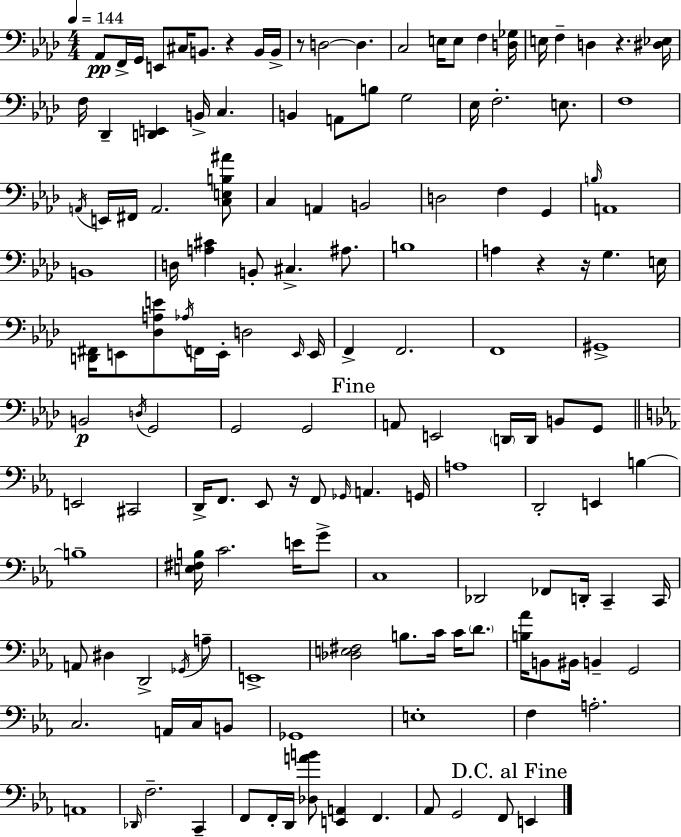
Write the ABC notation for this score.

X:1
T:
M:4/4
L:1/8
Q:1/4=144
K:Ab clef=bass
!pp!A,, !accent!F,,/2 G,,/2 =E,, ^C,/2 =B,,3/2 z2 =B,,/2 !accent!=B,,/2 | z =D,4- =D,3 | C,4 =E,/2 =E, F,2 [=D,_G,]/2 | =E,/2 !tenuto!F,2 =D,2 z3 [^D,_E,]/2 |
F,/2 !tenuto!D,,2 [=D,,=E,,]2 !accent!=B,,/2 C,3 | =B,,2 =A,, =B, G,4 | E,/2 .F,6 =E,3/2 | F,8 |
{/=A,,/2} =E,,/2 ^F,,/2 =A,,6 [C,=E,=B,^A] | C,2 =A,,2 =B,,4 | =D,4 F,2 G,,2 | {=B,/2} =A,,8 |
=B,,8 | =D,/2 [=A,^C]2 .=B,, !accent!^C,3 ^A,3/2 | =B,8 | =A,2 z2 z/2 G,3 =E,/2 |
[=D,,^F,,]/2 =E,, [_D,=A,=E] {/_A,/2} =F,,/2 .=E,,/2 =D,4 {=E,,/2} =E,,/2 | !accent!F,,2 F,,6 | F,,8 | !accent!^G,,8 |
!p!=B,,4 {/=D,/2} G,,4 | G,,4 G,,4 "^Fine"| =A,, =E,,4 =D,,/2 =D,,/2 =B,, G,, ||
K:Eb clef=bass
=E,,4 ^C,,4 | !accent!D,,/2 F,,3/2 E,, z/2 F,, {_G,,/2} =A,,3 =G,,/2 | =A,8 | .D,,4 =E,,2 =B,2- |
!tenuto!=B,8 | [=E,^F,=B,]/2 C6 =E/2 !accent!G | C,8 | _D,,4 _F,, .=D,,/2 !tenuto!C,,2 C,,/2 |
=A,, ^D,2 !accent!=D,,4 {/_G,,/2} !tenuto!=A, | !accent!=E,,8 | [_D,=E,^F,]4 =B,3/2 C/2 C/2 =D3/2 | [=B,A]/2 =B,, ^B,,/2 !tenuto!=B,,2 G,,4 |
C,6 =A,,/2 C,/2 =B,, | _G,,8 | .=E,8 | F,2 .=A,6 |
=A,,8 | {_D,,/2} !tenuto!F,6 !tenuto!C,,2 | F,, .F,,/2 D,,/2 [_D,=A=B] [=E,,=A,,]2 F,,3 | A,, G,,4 F,, =E,,2 "^D.C. al Fine"|]